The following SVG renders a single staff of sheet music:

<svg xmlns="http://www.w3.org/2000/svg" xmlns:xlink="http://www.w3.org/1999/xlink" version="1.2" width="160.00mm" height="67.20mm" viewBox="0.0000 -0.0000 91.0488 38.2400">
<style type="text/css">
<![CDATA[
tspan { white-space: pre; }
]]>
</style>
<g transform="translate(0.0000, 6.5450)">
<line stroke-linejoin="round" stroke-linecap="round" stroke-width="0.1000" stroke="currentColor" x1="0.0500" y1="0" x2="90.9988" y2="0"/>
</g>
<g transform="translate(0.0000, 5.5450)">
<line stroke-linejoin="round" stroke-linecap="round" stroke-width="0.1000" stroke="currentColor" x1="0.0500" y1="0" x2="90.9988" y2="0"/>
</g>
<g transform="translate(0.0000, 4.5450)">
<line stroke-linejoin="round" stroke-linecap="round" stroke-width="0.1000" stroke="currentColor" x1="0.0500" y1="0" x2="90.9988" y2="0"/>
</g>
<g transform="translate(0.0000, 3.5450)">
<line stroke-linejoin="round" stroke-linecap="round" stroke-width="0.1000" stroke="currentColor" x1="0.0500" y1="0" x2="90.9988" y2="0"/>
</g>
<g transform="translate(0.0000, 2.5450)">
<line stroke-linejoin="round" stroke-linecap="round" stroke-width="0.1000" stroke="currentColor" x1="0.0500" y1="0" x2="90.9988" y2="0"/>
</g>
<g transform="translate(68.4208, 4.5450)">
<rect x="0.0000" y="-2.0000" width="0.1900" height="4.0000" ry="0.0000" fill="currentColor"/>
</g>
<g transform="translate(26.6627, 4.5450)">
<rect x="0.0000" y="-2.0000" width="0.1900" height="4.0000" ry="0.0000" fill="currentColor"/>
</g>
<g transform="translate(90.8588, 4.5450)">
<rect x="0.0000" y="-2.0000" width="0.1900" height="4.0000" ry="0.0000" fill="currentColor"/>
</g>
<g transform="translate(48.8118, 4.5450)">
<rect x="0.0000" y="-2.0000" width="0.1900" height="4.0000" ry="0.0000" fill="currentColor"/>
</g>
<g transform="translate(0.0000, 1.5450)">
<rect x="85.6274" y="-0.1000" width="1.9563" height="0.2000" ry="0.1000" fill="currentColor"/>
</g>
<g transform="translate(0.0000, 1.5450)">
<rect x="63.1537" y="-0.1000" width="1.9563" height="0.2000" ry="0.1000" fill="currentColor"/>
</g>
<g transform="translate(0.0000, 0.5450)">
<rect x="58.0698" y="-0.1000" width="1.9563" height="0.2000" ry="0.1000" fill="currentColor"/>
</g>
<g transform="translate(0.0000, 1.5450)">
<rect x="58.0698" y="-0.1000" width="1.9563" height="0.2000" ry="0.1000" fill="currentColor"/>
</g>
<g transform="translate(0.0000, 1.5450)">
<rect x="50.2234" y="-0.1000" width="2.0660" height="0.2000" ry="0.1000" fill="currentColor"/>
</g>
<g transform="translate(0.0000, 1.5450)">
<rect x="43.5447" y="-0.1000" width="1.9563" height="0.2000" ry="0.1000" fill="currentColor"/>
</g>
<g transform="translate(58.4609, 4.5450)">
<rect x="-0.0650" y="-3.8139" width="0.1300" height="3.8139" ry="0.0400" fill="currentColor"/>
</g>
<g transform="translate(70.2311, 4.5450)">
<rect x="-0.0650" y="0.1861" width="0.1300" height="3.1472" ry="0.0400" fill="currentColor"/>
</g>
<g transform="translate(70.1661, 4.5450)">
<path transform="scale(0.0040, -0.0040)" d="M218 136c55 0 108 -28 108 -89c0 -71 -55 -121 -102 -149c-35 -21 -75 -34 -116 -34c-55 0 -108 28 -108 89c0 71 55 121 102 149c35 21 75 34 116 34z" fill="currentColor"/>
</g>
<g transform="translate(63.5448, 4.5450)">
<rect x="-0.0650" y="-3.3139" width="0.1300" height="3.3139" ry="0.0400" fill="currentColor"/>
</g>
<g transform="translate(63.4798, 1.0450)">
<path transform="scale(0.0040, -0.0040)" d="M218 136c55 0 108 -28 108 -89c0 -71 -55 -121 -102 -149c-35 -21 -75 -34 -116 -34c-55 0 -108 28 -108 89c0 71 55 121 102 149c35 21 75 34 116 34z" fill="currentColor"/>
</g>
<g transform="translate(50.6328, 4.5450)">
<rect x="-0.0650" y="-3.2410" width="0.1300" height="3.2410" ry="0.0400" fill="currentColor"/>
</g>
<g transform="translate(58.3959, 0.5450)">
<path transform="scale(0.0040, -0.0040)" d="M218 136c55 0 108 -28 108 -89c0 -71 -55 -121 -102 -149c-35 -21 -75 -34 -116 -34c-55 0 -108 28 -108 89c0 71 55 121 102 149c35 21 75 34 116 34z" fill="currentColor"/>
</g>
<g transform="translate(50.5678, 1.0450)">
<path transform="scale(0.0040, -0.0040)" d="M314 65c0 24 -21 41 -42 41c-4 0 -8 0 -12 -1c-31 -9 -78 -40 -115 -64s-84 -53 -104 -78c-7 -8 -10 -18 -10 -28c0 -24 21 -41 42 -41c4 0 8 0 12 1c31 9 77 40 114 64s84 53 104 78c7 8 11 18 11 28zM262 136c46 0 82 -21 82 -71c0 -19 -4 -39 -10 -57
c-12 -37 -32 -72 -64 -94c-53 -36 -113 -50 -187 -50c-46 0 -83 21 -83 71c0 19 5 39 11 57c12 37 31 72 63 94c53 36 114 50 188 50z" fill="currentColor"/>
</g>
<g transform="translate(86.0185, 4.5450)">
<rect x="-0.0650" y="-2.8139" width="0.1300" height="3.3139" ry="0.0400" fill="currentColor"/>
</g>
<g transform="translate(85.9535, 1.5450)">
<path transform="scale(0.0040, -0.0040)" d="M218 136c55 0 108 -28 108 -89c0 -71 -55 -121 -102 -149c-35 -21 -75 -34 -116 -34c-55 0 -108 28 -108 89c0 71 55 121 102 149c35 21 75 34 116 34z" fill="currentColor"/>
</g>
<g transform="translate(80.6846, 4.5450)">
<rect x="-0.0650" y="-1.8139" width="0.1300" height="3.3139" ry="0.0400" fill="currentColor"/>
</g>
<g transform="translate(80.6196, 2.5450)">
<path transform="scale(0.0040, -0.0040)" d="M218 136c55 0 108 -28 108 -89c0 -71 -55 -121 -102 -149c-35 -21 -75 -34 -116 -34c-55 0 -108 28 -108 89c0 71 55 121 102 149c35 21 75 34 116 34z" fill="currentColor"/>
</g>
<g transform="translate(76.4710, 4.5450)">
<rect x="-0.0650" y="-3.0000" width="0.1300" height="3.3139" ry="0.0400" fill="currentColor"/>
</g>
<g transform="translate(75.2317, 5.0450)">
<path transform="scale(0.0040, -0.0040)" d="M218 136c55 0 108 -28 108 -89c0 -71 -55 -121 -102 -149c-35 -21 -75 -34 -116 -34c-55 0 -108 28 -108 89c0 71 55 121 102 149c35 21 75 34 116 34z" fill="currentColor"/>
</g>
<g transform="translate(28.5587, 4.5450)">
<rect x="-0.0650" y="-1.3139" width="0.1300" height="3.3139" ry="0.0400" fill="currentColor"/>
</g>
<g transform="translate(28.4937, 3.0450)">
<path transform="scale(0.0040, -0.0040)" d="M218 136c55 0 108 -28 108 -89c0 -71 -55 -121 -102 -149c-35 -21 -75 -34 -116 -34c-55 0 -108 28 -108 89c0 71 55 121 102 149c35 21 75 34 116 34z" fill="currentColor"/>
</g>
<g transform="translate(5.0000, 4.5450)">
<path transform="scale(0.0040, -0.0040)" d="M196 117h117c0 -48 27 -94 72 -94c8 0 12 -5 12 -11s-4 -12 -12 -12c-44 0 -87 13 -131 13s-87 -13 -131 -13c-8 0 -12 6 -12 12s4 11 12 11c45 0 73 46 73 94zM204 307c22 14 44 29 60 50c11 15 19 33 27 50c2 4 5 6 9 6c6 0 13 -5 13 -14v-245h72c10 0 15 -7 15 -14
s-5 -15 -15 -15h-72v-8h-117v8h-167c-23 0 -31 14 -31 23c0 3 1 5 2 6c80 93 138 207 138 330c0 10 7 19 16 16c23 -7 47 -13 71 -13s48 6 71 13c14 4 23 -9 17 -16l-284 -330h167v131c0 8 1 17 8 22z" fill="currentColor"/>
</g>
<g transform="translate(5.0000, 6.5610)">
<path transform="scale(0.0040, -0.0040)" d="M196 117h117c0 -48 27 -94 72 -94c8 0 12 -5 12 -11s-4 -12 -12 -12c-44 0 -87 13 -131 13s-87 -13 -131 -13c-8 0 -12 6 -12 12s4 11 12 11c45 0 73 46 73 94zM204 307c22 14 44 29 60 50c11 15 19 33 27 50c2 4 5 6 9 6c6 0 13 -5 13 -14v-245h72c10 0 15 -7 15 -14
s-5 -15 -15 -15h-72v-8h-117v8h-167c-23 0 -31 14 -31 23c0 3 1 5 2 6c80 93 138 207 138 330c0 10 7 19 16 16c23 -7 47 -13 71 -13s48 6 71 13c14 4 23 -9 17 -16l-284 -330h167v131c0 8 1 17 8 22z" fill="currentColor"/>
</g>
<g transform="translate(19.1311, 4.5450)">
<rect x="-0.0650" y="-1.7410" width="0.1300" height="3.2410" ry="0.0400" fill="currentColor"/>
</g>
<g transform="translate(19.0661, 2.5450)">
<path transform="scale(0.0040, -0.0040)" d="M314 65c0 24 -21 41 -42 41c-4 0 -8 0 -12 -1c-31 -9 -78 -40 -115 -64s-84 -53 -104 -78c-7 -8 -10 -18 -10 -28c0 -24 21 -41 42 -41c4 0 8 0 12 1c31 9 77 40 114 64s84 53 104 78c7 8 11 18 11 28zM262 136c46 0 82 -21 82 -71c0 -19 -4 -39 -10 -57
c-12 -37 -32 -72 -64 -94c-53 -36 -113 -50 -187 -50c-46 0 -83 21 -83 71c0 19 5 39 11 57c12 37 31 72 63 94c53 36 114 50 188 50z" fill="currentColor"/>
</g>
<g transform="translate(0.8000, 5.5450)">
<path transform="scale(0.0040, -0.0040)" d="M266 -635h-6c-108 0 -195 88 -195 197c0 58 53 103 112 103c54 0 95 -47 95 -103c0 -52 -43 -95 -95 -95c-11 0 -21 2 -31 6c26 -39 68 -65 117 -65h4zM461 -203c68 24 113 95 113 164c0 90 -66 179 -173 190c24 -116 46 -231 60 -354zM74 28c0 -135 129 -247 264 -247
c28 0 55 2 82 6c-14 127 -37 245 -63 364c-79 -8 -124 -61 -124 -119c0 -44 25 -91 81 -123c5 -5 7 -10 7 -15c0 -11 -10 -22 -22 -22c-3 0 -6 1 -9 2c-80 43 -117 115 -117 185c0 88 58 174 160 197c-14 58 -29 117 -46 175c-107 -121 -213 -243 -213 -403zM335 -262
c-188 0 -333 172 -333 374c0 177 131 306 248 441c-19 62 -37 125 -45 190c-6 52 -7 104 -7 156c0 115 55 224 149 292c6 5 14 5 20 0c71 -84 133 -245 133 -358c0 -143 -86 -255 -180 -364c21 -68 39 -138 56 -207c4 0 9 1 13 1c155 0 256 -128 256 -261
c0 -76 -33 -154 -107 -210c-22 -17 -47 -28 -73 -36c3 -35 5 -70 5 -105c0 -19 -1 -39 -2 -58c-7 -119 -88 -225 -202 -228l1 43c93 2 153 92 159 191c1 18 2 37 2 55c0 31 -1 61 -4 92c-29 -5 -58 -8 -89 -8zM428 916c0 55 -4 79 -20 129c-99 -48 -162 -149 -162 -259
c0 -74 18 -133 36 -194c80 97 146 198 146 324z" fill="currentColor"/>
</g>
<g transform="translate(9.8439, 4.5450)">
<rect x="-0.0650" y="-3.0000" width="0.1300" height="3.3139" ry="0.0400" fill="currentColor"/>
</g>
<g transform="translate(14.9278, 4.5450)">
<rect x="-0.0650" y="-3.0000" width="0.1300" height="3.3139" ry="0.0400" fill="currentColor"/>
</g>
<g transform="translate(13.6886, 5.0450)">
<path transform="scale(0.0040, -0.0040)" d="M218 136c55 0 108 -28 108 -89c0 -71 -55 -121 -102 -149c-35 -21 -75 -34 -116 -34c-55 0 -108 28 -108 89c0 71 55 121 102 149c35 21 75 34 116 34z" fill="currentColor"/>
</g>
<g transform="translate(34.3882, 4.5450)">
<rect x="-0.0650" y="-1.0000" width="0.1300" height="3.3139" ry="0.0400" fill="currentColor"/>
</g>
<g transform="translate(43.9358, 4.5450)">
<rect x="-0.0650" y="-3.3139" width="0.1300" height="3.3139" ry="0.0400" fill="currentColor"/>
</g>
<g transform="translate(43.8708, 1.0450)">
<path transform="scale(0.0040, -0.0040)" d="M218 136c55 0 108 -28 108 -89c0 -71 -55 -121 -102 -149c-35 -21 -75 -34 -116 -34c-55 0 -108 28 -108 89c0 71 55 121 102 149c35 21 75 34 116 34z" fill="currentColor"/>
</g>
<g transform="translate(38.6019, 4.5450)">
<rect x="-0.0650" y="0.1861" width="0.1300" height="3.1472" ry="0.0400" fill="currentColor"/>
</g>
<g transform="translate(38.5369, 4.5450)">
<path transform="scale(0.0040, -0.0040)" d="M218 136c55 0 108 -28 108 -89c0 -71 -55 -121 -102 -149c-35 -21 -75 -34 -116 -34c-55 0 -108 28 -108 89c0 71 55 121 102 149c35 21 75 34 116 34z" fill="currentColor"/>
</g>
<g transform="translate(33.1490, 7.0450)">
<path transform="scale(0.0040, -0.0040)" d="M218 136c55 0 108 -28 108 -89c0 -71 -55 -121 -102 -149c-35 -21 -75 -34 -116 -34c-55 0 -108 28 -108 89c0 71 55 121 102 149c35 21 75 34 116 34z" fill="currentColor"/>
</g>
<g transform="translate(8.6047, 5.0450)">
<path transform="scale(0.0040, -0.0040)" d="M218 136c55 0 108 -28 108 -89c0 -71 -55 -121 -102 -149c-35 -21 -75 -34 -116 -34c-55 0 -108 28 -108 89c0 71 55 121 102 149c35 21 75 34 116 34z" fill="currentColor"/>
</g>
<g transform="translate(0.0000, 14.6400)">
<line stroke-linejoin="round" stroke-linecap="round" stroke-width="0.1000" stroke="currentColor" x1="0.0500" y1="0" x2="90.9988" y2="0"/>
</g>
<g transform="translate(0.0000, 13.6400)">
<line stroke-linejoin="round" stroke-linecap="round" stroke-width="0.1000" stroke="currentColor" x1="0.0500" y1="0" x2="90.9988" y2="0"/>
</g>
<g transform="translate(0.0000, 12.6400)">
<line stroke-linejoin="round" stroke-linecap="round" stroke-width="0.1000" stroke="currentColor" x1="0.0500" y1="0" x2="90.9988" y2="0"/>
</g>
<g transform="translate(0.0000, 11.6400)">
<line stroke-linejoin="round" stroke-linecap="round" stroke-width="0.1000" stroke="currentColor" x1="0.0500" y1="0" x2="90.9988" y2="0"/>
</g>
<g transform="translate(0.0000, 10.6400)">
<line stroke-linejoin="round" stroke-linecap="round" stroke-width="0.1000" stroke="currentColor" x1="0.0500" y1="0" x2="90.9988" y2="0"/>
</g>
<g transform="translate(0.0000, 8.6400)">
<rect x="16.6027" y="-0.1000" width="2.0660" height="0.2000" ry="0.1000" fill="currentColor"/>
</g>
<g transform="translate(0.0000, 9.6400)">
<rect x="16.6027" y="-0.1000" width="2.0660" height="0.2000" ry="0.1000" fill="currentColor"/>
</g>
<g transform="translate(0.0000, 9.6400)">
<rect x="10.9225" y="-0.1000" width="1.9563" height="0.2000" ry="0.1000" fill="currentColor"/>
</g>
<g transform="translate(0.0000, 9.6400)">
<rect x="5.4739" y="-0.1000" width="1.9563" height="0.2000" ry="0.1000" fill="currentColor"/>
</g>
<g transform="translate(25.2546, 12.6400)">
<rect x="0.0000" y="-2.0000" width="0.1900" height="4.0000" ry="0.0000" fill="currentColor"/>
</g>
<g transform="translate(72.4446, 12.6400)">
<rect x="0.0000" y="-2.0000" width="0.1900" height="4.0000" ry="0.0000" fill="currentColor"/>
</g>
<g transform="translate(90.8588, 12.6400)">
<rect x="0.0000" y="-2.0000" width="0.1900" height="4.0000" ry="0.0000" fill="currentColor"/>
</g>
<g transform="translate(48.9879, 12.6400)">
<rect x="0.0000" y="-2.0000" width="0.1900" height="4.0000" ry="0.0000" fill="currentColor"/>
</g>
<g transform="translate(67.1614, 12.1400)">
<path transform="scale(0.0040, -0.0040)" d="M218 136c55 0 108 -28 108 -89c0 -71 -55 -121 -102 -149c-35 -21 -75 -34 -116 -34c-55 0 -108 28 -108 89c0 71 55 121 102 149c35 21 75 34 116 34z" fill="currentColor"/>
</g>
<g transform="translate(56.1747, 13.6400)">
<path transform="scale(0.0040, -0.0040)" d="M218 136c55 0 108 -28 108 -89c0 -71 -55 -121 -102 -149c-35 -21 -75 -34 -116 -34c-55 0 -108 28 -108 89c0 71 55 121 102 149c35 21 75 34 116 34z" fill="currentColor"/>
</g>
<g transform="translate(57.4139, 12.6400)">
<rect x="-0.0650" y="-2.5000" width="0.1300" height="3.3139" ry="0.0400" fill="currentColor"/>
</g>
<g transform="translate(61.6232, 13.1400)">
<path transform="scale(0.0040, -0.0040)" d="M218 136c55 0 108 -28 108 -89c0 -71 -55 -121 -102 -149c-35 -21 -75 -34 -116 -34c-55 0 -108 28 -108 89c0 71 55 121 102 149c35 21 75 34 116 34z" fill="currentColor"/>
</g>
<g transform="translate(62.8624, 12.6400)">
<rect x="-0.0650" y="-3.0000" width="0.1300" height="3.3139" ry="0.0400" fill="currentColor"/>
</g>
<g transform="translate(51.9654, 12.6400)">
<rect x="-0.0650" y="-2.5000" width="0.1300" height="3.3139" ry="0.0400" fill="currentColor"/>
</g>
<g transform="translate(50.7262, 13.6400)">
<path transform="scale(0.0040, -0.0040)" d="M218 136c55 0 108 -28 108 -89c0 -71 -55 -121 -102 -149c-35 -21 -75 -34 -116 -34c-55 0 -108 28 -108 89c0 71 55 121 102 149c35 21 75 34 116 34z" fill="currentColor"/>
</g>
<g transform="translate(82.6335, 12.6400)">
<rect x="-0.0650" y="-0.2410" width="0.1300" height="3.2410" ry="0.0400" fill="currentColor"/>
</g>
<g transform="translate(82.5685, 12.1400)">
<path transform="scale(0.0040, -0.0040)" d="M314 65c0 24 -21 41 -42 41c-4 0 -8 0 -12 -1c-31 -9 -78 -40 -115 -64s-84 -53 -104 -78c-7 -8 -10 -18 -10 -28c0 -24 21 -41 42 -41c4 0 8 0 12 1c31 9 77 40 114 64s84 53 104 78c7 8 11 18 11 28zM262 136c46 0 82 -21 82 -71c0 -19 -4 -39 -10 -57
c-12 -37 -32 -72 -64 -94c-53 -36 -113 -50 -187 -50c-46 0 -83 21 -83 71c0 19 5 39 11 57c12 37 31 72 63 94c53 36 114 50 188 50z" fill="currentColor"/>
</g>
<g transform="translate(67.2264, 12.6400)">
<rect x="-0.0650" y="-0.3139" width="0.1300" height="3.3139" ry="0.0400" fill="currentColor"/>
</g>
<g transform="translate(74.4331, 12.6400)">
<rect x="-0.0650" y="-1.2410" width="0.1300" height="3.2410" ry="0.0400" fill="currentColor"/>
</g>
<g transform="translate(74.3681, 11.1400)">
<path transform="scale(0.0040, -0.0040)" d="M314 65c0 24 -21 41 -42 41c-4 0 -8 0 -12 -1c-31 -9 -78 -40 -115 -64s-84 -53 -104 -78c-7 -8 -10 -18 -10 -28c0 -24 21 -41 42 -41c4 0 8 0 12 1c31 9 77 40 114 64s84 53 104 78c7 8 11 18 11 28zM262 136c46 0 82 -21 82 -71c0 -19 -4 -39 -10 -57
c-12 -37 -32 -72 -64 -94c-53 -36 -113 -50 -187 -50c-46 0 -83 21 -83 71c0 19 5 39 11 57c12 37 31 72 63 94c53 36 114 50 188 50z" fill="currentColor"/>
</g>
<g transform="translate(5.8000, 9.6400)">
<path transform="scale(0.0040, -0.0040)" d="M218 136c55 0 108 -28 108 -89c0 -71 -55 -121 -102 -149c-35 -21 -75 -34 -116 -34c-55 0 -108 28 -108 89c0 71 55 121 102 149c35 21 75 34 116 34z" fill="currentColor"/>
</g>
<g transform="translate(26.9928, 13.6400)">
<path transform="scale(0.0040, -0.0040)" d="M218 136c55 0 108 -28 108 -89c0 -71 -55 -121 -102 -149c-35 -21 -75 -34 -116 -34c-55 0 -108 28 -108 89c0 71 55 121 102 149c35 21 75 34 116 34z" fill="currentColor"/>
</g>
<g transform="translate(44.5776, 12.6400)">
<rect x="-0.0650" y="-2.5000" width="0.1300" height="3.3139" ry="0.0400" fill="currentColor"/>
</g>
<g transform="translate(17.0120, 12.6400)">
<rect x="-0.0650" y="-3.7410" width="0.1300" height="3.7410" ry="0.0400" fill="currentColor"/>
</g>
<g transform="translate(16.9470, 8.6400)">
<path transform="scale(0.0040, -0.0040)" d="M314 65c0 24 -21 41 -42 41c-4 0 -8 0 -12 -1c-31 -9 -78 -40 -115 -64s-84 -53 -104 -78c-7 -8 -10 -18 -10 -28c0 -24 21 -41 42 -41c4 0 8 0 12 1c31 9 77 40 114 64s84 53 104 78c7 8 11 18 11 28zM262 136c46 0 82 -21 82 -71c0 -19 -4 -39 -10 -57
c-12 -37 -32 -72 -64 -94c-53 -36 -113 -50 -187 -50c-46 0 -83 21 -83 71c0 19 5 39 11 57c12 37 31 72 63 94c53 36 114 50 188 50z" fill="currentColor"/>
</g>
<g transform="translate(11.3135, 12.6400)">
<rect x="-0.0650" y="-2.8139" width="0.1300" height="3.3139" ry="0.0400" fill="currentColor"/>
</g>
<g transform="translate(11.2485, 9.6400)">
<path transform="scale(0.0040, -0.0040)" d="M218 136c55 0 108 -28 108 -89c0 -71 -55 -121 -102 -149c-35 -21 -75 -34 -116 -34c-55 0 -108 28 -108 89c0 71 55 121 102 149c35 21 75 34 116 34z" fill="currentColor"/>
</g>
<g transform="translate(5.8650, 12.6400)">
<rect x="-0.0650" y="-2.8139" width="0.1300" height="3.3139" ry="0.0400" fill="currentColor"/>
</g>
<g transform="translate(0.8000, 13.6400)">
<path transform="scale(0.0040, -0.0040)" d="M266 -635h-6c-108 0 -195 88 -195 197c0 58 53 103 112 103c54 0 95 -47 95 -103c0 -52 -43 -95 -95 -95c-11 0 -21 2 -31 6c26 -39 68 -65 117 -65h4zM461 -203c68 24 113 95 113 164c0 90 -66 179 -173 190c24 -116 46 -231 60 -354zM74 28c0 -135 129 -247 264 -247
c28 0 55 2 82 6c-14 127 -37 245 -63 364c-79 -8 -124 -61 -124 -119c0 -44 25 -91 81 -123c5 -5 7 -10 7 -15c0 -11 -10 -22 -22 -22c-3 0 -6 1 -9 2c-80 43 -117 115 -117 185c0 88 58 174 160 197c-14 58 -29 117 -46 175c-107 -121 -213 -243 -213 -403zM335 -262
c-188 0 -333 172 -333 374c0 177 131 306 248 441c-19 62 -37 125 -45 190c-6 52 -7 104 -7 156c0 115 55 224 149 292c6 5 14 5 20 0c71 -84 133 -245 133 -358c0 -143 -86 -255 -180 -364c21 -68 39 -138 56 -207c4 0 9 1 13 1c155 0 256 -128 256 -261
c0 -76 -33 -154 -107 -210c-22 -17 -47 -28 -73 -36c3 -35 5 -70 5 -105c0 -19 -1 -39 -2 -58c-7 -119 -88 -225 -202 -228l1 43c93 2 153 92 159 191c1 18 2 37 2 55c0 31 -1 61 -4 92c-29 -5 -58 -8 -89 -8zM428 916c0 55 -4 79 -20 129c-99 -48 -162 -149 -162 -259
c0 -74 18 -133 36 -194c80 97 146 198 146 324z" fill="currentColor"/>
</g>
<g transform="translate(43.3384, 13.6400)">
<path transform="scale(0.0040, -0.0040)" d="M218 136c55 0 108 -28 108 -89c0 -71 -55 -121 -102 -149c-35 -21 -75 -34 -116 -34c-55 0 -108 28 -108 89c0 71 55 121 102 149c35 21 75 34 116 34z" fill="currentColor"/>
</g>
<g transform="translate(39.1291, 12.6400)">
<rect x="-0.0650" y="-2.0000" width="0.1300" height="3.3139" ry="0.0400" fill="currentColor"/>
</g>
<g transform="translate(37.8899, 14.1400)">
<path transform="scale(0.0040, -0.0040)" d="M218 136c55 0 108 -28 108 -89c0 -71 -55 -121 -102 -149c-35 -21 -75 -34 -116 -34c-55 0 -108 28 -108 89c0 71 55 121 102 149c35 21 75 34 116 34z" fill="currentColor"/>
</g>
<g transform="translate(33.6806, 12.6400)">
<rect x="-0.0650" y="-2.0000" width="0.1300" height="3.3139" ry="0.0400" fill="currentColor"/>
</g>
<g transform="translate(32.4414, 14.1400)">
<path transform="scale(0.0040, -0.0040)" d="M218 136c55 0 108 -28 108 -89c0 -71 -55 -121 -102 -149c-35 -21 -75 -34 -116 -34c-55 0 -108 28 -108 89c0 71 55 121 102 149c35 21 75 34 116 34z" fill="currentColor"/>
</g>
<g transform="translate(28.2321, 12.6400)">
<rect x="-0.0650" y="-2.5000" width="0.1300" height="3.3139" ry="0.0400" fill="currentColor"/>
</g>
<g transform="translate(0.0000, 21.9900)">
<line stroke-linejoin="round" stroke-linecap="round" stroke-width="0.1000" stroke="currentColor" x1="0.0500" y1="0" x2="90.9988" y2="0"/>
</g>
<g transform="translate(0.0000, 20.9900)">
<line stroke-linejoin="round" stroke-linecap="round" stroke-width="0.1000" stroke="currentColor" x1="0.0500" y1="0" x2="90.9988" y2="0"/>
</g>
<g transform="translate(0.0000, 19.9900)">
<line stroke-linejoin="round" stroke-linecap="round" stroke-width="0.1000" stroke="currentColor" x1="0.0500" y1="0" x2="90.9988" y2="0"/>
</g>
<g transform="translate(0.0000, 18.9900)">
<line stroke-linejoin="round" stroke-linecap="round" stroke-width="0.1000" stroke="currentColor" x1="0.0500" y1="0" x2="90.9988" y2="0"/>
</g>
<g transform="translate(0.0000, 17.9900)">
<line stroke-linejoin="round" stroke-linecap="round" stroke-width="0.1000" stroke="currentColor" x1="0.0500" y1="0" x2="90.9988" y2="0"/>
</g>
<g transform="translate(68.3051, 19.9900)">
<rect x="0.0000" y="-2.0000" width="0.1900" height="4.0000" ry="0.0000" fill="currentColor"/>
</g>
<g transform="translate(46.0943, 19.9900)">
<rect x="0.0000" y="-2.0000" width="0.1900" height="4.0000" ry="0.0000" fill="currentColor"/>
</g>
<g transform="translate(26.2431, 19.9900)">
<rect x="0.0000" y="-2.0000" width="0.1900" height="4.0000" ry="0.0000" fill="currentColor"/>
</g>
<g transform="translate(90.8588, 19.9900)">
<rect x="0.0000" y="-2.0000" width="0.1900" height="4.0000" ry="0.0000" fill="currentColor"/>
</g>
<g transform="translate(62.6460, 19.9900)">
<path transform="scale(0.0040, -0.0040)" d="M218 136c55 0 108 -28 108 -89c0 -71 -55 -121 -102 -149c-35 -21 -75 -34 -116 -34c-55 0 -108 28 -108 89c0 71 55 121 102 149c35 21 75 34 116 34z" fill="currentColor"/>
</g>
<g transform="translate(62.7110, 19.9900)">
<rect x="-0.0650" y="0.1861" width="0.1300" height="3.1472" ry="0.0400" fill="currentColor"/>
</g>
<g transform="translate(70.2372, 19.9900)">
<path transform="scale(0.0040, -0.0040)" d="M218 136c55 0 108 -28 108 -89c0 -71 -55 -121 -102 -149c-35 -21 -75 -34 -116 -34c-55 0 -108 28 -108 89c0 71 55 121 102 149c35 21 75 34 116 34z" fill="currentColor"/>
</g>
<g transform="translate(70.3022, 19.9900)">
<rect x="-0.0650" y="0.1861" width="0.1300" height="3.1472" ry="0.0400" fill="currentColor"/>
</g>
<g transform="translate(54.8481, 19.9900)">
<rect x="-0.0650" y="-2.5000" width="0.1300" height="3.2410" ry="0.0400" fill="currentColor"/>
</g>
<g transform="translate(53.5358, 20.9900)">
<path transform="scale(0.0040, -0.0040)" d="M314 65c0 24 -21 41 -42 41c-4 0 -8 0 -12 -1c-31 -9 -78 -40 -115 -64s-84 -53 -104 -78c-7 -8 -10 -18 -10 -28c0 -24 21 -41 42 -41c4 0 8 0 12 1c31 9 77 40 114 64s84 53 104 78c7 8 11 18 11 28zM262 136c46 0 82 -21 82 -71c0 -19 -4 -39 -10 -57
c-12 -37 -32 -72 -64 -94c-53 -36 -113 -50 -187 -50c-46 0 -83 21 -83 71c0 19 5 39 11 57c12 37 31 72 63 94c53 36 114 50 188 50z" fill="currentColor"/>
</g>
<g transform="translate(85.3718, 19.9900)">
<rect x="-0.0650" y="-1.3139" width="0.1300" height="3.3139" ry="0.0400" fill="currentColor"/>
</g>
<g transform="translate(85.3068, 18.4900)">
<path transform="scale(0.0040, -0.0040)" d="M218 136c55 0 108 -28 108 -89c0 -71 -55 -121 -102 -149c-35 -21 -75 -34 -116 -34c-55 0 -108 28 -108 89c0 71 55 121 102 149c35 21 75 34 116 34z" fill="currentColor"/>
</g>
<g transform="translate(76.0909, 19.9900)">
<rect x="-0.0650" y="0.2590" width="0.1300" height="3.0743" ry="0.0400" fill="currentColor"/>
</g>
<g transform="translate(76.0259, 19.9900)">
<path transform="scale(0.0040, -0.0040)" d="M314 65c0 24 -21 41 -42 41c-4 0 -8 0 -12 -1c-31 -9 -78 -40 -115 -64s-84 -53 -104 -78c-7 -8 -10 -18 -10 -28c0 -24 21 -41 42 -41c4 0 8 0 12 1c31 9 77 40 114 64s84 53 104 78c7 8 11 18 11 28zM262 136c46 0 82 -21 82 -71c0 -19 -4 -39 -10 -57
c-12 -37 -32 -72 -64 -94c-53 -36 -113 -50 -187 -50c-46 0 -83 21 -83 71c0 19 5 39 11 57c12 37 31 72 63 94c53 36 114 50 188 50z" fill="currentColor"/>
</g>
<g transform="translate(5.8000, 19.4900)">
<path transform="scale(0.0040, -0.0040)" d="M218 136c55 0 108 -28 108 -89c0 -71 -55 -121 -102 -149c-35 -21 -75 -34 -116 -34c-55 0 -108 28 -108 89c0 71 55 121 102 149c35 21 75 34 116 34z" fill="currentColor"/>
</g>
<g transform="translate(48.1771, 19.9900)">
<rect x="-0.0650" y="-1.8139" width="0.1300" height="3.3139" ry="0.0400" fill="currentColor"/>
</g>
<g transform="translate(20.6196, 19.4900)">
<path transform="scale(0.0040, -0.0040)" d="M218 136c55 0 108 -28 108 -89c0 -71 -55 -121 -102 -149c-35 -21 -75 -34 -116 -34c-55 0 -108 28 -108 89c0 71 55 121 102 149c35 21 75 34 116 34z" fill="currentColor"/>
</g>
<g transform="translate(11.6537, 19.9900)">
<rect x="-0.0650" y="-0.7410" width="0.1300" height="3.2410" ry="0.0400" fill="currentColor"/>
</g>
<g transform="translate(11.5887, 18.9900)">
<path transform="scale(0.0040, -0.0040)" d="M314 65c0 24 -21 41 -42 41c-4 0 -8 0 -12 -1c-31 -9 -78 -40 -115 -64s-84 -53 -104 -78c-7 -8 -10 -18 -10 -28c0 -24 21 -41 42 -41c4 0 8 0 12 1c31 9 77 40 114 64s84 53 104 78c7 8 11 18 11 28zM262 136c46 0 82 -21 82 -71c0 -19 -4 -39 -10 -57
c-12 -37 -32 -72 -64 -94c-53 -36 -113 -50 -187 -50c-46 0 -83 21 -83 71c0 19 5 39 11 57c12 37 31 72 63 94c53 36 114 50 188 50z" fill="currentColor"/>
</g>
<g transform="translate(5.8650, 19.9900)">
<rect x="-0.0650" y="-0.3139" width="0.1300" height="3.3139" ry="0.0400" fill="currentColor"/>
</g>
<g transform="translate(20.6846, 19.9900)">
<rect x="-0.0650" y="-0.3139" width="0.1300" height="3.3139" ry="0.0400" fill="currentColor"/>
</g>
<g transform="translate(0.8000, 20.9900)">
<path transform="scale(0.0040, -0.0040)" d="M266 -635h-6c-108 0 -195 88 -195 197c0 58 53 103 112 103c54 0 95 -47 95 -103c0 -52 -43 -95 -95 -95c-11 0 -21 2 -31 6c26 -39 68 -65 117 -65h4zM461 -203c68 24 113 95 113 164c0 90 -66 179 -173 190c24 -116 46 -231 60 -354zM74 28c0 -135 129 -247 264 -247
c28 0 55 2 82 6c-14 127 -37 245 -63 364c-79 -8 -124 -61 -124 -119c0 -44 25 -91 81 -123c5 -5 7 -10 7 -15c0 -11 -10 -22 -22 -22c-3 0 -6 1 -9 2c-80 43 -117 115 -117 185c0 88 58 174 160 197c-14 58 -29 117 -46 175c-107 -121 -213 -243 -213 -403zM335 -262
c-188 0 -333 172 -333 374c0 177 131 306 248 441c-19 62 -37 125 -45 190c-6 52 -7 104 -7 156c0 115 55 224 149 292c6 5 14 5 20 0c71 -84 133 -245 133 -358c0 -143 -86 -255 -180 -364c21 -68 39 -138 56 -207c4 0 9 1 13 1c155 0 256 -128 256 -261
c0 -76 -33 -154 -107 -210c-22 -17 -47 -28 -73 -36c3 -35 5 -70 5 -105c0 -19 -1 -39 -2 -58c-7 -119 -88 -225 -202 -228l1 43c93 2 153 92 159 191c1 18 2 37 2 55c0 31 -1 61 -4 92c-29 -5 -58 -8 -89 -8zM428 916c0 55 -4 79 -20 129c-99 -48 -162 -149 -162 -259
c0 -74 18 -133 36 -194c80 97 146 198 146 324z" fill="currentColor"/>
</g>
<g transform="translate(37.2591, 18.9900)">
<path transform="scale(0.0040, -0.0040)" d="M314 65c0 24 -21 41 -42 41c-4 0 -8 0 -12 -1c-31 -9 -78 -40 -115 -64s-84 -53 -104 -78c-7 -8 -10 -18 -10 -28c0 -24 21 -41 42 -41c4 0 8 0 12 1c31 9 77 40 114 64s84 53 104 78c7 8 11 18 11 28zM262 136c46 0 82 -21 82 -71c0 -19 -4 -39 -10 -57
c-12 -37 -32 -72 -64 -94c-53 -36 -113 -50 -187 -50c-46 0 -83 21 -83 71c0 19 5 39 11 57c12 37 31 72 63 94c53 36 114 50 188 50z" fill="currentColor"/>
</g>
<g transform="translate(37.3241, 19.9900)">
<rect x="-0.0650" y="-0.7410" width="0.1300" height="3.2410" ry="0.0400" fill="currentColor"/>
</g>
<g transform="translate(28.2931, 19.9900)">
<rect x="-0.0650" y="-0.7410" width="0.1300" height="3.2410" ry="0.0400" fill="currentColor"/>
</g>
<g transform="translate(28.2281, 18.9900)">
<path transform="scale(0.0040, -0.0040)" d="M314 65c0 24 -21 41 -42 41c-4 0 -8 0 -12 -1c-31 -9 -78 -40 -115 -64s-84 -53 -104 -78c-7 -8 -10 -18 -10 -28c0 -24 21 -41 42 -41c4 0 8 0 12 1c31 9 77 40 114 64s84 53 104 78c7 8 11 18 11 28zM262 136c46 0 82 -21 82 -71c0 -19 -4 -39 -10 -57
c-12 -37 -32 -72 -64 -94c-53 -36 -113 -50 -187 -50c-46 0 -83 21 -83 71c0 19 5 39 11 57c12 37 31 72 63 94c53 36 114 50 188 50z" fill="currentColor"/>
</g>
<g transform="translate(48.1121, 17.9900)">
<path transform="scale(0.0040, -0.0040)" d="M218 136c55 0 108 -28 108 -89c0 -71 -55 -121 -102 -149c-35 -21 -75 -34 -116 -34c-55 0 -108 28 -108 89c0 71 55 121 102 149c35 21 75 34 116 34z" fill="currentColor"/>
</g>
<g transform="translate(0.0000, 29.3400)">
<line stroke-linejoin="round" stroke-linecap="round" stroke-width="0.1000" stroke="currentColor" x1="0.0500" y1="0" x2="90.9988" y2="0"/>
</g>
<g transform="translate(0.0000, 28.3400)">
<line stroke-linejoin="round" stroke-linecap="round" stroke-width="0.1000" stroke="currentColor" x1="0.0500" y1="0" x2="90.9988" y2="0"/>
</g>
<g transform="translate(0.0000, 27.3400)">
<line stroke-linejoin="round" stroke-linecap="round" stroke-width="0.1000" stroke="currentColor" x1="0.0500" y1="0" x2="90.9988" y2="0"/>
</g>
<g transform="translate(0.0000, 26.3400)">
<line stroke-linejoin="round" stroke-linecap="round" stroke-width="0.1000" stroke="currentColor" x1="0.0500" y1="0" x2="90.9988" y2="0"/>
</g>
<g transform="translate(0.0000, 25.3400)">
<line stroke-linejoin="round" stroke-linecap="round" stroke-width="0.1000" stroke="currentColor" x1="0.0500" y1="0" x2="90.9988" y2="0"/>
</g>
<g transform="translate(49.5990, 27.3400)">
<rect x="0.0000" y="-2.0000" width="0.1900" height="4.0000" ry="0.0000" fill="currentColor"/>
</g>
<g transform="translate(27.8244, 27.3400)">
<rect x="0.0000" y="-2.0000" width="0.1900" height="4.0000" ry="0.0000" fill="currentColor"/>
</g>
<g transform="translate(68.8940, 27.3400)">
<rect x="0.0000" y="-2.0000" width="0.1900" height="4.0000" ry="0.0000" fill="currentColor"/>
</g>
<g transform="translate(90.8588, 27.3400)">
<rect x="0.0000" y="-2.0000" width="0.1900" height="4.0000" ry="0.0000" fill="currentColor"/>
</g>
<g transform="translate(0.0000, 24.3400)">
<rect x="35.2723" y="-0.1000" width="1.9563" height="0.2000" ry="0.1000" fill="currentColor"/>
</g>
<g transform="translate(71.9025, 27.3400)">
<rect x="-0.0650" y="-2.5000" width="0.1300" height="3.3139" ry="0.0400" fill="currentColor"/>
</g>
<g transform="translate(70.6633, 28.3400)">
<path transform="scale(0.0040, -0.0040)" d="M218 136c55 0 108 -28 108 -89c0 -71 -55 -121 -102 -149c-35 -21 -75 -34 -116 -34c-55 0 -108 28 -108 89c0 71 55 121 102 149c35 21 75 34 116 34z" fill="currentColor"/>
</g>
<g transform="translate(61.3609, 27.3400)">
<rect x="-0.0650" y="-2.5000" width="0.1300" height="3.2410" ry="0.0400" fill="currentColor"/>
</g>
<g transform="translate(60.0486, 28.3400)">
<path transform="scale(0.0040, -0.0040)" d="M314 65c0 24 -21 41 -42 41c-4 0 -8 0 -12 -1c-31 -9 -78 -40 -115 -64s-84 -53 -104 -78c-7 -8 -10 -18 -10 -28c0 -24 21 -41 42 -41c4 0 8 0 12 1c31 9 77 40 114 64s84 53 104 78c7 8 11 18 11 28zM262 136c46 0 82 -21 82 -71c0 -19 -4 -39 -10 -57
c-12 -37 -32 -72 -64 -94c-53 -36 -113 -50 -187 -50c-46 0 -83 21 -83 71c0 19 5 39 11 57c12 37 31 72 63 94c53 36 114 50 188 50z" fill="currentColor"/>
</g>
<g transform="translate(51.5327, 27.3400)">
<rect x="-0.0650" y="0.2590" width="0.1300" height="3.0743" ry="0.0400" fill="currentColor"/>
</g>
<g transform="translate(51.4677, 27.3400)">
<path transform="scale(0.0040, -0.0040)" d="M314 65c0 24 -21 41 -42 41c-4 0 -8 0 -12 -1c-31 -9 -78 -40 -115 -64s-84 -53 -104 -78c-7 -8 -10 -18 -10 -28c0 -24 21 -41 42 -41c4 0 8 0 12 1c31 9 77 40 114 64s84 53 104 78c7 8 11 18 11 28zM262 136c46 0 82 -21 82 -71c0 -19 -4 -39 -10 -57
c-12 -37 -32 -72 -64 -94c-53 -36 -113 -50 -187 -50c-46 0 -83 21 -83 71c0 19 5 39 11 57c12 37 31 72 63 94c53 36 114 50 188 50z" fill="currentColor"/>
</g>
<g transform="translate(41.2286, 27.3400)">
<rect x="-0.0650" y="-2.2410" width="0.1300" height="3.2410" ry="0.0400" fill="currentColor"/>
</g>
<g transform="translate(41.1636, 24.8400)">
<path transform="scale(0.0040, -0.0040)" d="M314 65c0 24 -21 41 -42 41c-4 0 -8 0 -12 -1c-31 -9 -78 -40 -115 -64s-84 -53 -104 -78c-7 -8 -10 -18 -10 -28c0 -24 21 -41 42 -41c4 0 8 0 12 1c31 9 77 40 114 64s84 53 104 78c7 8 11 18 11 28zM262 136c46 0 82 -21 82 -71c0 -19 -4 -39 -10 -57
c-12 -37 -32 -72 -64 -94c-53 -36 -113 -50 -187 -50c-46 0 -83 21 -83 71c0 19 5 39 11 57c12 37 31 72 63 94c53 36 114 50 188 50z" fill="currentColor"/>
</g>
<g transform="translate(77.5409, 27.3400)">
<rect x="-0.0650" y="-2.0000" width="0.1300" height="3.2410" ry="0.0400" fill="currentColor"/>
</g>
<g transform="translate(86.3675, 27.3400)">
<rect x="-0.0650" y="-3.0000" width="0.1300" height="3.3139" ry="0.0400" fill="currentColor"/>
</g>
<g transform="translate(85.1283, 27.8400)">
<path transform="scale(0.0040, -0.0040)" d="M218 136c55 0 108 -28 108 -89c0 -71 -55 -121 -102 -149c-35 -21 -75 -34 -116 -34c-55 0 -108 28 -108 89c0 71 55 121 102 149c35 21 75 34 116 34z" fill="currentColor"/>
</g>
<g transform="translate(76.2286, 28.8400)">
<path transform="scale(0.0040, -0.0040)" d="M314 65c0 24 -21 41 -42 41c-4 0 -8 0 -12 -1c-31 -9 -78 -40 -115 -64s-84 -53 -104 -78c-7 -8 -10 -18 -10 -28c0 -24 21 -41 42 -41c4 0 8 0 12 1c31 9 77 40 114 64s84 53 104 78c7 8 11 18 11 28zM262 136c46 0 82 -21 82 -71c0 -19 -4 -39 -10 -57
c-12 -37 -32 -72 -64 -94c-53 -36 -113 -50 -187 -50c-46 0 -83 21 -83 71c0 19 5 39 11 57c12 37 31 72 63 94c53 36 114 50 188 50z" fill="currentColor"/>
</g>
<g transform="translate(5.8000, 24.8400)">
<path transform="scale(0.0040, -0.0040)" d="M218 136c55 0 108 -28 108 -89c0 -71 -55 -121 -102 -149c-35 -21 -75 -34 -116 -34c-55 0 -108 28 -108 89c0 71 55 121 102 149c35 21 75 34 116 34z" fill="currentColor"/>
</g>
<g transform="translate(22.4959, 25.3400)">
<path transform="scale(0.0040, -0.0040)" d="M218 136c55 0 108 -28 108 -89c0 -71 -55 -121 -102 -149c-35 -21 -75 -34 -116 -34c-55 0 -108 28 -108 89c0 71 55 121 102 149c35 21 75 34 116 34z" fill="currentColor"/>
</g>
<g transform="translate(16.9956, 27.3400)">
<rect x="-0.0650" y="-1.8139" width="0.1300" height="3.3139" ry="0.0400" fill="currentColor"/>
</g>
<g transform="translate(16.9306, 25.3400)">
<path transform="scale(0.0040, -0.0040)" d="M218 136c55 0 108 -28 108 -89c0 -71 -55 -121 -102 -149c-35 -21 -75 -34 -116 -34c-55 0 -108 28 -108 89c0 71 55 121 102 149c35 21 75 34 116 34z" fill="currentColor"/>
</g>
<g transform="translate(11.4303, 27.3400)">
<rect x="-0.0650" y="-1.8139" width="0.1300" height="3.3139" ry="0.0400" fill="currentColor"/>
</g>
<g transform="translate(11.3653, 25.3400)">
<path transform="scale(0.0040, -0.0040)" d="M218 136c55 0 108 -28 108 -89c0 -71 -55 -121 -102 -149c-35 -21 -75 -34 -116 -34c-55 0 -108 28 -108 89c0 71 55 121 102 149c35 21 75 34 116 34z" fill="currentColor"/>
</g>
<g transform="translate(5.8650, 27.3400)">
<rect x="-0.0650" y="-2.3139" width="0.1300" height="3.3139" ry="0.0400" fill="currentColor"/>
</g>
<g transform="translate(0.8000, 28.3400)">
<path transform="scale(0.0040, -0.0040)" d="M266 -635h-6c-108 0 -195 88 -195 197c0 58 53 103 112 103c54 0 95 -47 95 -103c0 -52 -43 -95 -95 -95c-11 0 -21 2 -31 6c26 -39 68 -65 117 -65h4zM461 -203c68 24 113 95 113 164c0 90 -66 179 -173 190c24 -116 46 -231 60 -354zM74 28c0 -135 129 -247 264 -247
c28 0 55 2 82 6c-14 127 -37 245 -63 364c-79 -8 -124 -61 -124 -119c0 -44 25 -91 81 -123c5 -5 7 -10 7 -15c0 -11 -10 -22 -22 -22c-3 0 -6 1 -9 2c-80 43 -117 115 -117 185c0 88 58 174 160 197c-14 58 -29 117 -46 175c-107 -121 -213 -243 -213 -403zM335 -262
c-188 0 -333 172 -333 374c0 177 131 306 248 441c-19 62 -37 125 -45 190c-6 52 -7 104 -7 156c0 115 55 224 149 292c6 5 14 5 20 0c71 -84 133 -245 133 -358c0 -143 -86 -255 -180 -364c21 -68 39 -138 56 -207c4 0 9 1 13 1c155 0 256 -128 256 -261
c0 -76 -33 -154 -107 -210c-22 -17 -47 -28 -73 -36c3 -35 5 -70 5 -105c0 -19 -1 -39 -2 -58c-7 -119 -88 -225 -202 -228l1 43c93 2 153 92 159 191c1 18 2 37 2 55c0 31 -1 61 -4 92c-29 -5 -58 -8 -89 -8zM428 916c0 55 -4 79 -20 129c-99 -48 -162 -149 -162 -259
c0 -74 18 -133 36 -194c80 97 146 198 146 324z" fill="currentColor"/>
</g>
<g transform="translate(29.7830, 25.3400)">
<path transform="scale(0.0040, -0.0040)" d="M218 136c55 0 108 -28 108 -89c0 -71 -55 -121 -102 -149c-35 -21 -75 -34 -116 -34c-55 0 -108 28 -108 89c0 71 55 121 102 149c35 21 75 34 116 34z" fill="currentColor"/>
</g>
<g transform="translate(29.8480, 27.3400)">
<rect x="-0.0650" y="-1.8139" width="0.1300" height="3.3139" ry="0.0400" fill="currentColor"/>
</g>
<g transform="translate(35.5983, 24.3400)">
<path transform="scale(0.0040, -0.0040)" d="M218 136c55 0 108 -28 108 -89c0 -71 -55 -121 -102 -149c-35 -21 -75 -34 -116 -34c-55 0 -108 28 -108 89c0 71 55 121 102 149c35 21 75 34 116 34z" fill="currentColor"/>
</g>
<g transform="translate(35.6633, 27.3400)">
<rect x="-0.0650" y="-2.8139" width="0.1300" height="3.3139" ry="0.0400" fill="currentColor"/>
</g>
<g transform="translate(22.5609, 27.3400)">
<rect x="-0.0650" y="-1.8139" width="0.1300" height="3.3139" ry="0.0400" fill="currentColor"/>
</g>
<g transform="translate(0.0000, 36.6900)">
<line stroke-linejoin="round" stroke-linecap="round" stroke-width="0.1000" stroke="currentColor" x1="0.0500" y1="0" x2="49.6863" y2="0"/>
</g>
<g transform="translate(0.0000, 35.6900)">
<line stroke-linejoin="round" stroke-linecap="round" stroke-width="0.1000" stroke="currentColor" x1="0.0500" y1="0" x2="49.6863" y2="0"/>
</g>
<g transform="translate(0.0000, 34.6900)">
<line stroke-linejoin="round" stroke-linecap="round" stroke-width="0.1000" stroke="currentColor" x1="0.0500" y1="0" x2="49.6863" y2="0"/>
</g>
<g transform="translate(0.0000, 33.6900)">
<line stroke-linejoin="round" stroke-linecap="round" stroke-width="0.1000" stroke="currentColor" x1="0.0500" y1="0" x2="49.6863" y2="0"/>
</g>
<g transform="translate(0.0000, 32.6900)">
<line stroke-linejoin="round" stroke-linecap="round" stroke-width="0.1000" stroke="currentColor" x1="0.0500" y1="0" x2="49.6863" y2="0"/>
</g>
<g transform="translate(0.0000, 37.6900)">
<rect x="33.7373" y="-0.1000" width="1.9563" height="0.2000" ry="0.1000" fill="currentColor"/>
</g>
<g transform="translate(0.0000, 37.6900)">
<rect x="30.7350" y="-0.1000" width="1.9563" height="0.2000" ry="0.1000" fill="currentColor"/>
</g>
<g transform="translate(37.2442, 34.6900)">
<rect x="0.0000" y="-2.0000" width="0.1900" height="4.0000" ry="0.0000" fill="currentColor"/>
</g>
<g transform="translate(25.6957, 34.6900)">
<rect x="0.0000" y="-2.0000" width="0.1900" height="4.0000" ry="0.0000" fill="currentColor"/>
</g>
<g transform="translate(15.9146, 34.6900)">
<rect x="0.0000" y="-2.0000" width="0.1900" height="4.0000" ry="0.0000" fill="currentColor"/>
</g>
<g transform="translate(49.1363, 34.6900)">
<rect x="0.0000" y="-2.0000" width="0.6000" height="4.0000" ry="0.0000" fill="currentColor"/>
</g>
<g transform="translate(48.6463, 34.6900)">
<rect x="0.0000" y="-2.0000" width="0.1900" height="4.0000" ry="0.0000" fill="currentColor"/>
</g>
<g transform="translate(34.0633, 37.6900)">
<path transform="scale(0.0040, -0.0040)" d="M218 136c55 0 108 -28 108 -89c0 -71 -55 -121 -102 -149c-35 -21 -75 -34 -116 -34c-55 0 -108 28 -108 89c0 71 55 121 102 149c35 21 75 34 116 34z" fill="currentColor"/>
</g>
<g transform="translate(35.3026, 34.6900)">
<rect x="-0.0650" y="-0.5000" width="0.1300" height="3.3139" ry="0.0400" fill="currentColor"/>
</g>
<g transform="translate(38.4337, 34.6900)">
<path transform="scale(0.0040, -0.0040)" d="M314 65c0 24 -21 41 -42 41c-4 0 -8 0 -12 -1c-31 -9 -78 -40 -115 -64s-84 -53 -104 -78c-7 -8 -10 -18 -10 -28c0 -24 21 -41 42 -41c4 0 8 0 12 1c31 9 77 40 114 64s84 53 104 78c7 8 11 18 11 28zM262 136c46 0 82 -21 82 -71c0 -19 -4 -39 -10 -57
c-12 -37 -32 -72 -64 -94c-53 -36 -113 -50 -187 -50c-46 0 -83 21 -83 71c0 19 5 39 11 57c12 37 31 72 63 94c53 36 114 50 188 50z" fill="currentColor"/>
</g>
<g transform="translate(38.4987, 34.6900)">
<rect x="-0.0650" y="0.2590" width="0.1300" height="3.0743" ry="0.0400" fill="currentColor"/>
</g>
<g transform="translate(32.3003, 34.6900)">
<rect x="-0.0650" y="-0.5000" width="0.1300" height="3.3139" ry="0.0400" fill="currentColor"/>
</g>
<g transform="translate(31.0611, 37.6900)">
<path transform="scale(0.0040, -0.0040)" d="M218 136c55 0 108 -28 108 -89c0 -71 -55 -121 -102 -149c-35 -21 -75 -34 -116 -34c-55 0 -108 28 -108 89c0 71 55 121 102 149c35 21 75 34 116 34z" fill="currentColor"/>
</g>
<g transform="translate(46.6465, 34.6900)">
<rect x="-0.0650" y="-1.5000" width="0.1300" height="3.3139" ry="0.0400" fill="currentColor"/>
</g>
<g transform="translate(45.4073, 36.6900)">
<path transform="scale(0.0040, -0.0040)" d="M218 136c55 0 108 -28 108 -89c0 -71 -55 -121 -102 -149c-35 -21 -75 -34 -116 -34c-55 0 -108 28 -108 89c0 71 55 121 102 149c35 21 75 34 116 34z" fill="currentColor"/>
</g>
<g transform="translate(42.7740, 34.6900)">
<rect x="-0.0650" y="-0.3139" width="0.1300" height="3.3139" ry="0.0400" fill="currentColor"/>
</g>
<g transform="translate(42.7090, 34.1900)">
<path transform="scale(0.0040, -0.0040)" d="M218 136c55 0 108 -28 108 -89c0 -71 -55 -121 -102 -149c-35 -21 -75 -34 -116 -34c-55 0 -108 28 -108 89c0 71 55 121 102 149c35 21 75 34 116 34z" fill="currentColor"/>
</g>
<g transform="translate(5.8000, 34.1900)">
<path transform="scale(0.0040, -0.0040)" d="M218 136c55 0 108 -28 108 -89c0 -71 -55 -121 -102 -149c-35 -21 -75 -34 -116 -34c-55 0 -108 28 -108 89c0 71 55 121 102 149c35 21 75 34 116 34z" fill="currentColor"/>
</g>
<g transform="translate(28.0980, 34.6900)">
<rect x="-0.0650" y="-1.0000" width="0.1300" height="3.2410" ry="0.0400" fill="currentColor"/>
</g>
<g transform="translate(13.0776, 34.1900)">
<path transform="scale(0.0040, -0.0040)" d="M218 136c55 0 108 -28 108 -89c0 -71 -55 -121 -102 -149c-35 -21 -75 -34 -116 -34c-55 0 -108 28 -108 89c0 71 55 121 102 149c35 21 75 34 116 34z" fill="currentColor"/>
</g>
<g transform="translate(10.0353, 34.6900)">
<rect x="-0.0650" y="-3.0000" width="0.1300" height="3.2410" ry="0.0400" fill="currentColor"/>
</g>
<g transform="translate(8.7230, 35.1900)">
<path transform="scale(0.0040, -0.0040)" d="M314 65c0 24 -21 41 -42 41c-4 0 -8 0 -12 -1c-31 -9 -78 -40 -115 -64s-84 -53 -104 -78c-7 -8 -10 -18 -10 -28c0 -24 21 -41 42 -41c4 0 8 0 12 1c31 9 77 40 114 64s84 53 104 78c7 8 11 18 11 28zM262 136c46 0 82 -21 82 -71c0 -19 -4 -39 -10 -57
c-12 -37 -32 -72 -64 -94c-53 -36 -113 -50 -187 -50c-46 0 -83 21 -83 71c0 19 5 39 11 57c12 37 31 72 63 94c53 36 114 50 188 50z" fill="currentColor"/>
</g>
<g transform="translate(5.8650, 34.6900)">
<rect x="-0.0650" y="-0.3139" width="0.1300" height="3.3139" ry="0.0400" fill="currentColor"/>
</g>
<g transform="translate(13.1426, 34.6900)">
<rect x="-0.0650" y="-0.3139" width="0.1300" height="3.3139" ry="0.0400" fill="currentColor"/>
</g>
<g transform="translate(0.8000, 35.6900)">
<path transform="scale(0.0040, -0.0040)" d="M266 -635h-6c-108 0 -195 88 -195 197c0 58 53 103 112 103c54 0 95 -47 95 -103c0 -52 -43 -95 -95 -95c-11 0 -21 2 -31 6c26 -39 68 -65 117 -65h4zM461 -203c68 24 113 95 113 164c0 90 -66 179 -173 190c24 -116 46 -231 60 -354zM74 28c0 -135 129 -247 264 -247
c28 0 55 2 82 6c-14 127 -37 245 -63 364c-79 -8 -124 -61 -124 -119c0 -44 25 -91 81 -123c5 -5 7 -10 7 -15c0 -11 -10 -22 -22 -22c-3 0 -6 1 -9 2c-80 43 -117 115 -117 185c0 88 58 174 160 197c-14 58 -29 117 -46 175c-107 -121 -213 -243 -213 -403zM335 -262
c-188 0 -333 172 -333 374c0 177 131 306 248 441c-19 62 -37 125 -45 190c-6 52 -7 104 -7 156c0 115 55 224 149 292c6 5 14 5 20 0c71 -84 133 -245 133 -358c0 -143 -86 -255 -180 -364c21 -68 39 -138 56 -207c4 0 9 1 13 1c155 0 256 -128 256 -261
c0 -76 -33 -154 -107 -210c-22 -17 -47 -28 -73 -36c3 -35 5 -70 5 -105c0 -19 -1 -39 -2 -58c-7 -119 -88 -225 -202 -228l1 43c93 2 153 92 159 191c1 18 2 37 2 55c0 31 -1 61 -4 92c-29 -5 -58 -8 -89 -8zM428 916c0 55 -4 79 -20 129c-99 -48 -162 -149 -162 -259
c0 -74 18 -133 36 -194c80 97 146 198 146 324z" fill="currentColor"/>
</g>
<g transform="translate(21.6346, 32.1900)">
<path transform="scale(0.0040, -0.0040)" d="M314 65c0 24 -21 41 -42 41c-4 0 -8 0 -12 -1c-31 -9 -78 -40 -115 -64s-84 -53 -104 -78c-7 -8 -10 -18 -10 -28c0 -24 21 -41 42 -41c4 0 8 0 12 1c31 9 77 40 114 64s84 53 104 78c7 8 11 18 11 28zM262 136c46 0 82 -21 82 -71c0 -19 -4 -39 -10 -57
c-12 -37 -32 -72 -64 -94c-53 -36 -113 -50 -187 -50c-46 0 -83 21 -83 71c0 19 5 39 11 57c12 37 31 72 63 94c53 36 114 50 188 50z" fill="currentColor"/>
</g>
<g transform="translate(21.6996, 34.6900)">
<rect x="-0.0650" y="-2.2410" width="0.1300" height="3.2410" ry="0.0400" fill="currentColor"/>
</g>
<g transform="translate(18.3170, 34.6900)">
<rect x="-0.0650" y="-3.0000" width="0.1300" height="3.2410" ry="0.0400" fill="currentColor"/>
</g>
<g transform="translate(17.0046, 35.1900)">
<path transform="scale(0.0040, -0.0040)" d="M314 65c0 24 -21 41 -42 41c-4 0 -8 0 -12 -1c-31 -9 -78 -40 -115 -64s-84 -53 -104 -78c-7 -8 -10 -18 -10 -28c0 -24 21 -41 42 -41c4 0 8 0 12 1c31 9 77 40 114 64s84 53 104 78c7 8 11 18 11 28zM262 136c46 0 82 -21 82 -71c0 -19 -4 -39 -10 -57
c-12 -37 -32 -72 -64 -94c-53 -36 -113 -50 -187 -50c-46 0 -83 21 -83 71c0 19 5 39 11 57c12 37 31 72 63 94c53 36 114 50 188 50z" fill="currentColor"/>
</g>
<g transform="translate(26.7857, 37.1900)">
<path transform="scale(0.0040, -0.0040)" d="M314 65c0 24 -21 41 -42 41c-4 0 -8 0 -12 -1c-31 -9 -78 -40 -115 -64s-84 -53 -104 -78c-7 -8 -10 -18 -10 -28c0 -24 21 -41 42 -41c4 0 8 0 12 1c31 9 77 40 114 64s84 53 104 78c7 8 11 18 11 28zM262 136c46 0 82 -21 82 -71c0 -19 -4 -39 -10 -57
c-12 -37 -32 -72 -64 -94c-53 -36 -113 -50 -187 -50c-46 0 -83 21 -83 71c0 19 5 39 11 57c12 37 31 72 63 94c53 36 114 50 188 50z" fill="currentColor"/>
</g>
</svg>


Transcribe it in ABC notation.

X:1
T:
M:4/4
L:1/8
K:C
A2 A2 f4 | e2 D2 B2 b2 | b4 c'2 b2 | B2 A2 f2 a2 |
a2 a2 c'4 | G2 F2 F2 G2 | G2 G2 A2 c2 | e4 c4 |
c2 d4 c2 | d4 d4 | f2 G4 B2 | B2 B4 e2 |
g2 f2 f2 f2 | f2 a2 g4 | B4 G4 | G2 F4 A2 |
c2 A4 c2 | A4 g4 | D4 C2 C2 | B4 c2 E2 |]